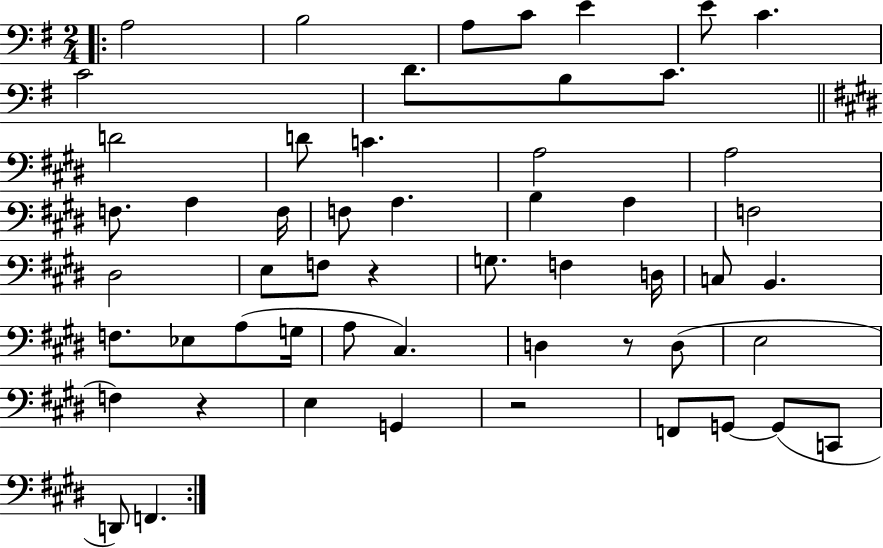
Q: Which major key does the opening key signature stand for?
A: G major